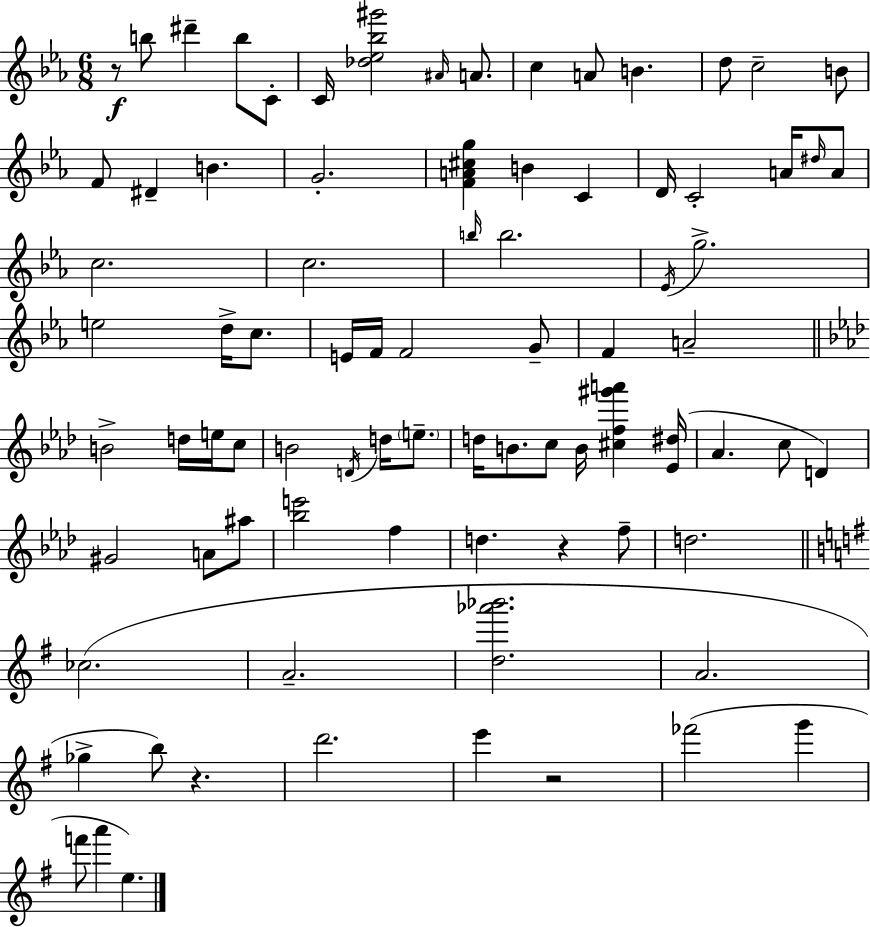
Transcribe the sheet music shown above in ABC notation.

X:1
T:
M:6/8
L:1/8
K:Cm
!f!z =b !tenuto!^d'2 =b .C | C/2 [_deb^g']4 {^A/2} =A3/2 | c2 =A =B3 | d !tenuto!c4 =B |
F !tenuto!^D2 =B3 | .G6 | [F=A^cg]2 =B2 =C2 | D/2 .C4 =A/2 {^d/2} =A |
c6 | c6 | {=b/2} =b6 | {/E/2} !accent!g6 |
=e4 !accent!d/2 c3/2 | =E/2 F/2 F4 !tenuto!G | F2 !tenuto!=A4 ||
K:Fm
!accent!=B4 =d/2 =e/2 c | =B4 {/=D/2} =d/2 !tenuto!=e3/2 | =d/2 =B3/2 c =B/2 [^cf^g'=a']2 ([E^d]/2 | A3 c =D2) |
^G4 =A ^a | [b=e']4 f2 | =d3 z2 !tenuto!f | =d6 ||
K:Em
(_c6 | !tenuto!A6 | [d_a'_b']6 | A6 |
!accent!_g2 b) z3 | d'6 | e'2 z4 | (_f'4 g'2 |
=f' a'2 e3) |]